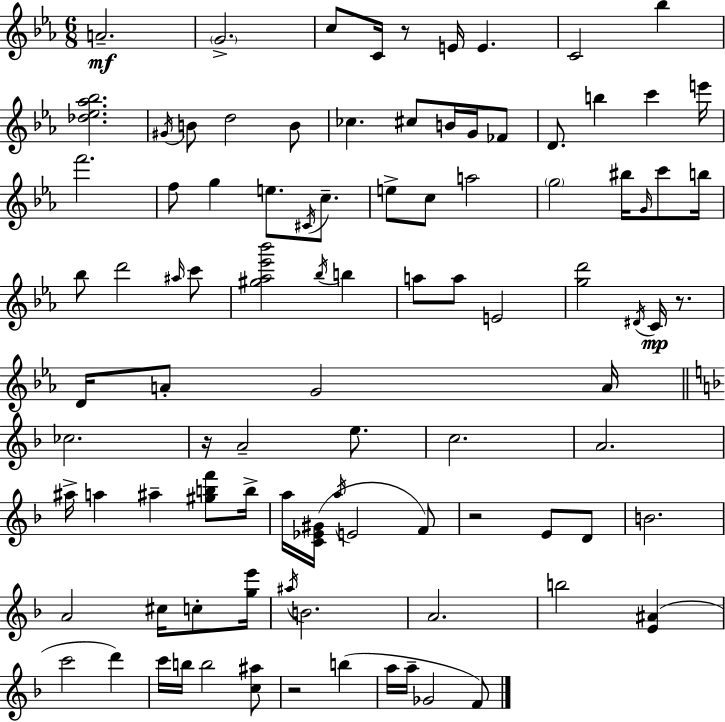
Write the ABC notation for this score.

X:1
T:
M:6/8
L:1/8
K:Cm
!mf!!tenuto!=A6 | !accent!G6 | c C/2 z =E/2 =E3 | C4 b2 |
[_deab]6 | {/^G/2} =B d4 =B | _c3 ^c =B/2 G/2 _F | D3/2 =b2 c'2 =e'/2 |
f'6 | f g2 =e3/2 {/^C/2} !tenuto!=c3/2 | !accent!=e c =a4 | g4 ^b/2 {G/2} c' =b/2 |
b d'4 {^a/2} c' | [^gae'b']4 {/b/2} =b2 | =a =a =E4 | [gd']4 {/^D/2} !mp!C/2 z3/2 |
D/2 .=A G4 =A/2 ||
K:F
_c6 | z/2 !tenuto!A4 e3/2 | c6 | A6 |
!accent!^a/2 =a2 !tenuto!^a2 [^g=bf'] !accent!=b/2 | a/2 ([C_E^G]/2 {/a/2} =E4 F) | z4 E D | =B6 |
A4 ^c/2 .=c [ge']/2 | {/^a/2} =B6 | A6 | =b4 ([E^A]2 |
c'4 d'2) | c'/2 =b/2 =b4 [c^a] | z4 (=b2 | a/2 !tenuto!a/2 _G4 F) |]